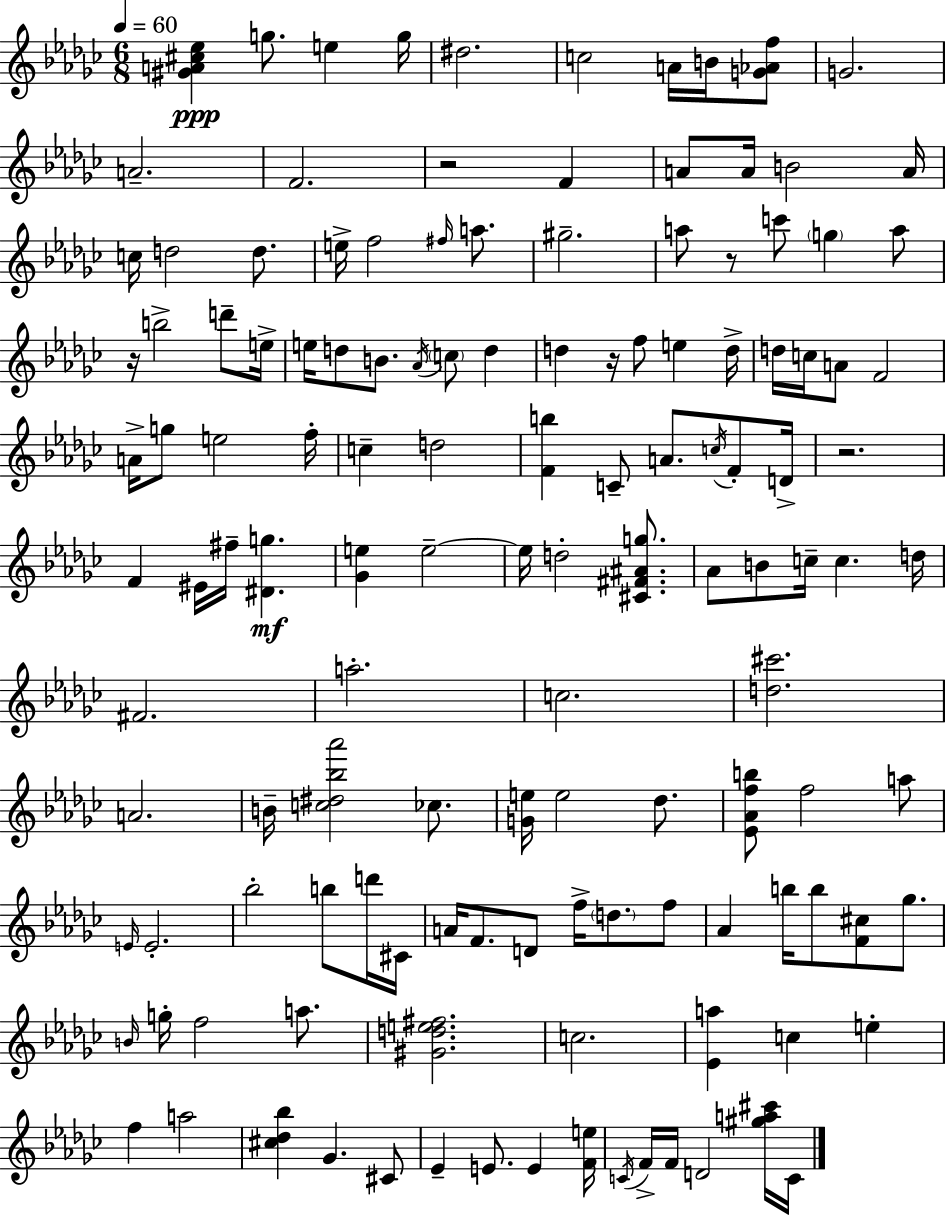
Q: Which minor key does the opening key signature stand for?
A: Eb minor